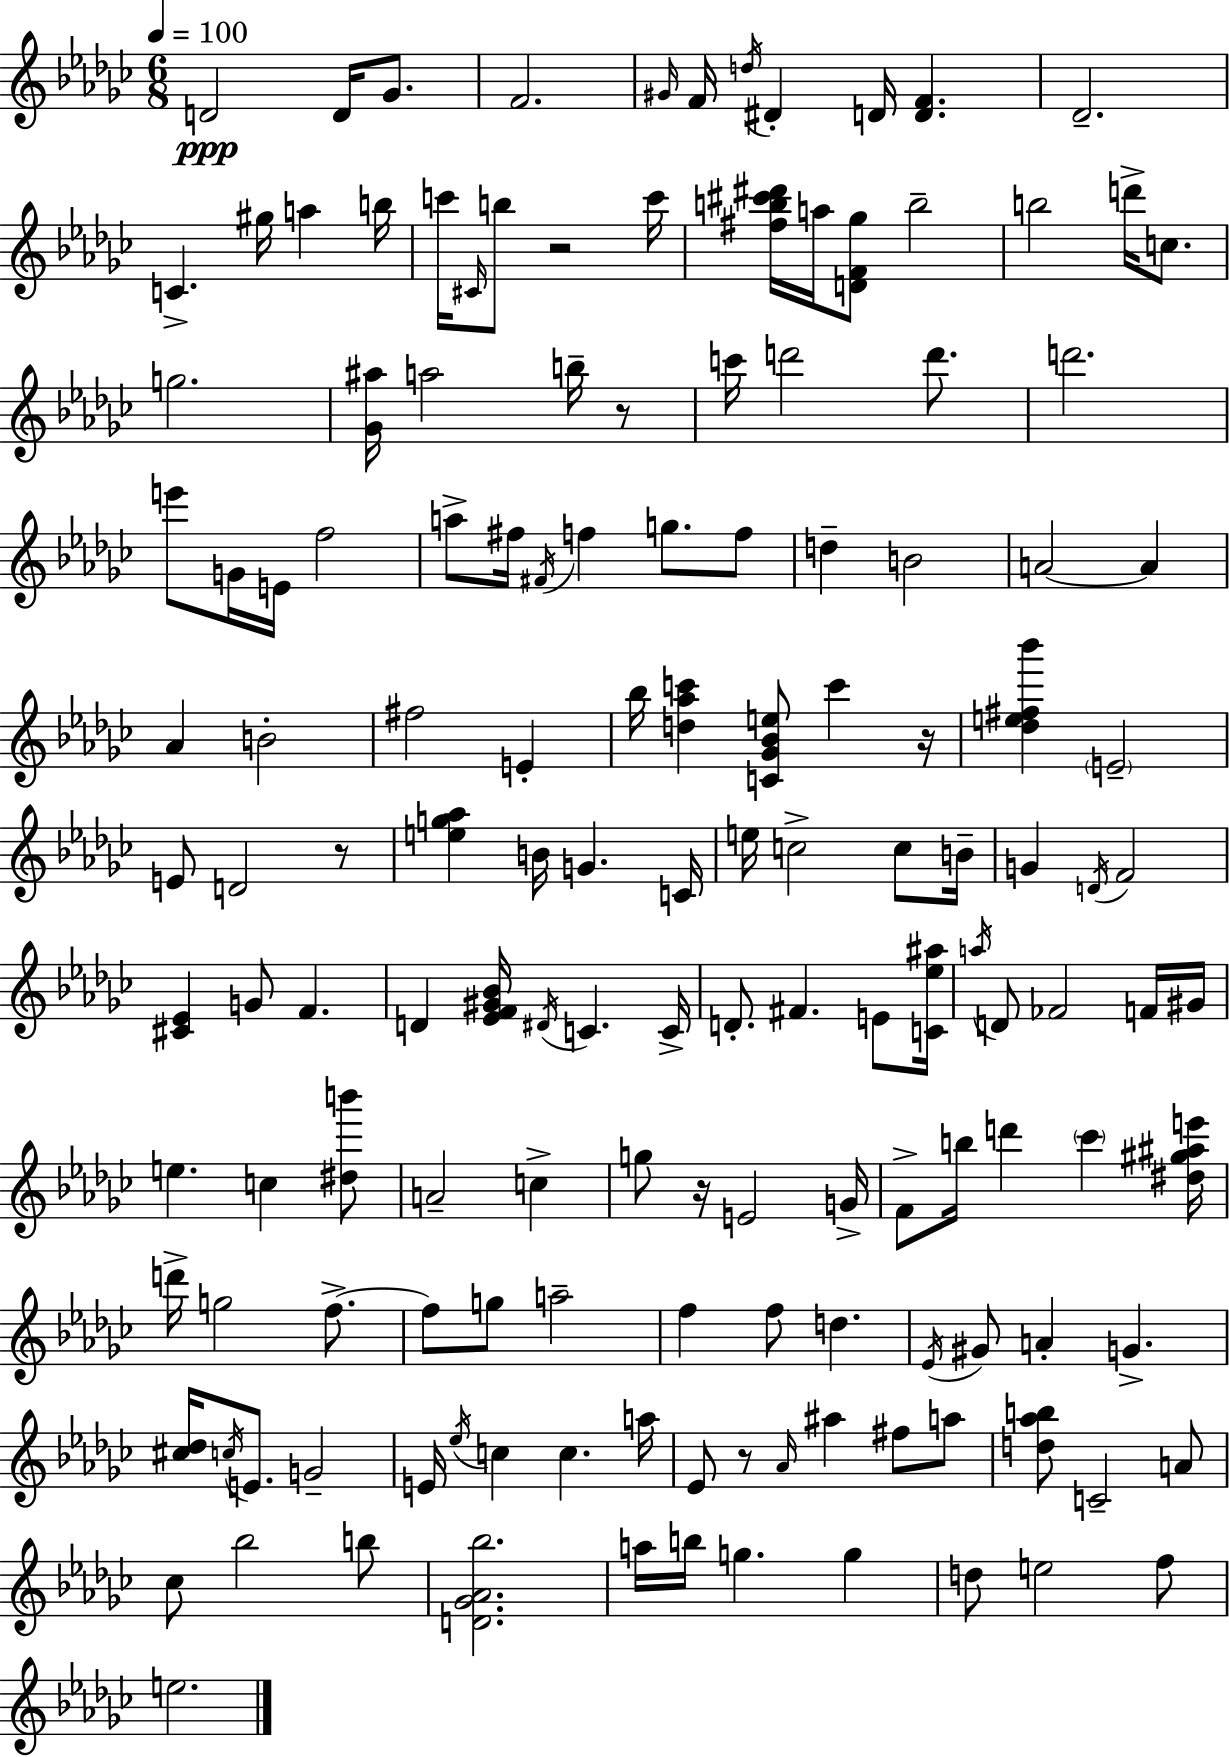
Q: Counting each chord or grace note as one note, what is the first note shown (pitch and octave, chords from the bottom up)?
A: D4